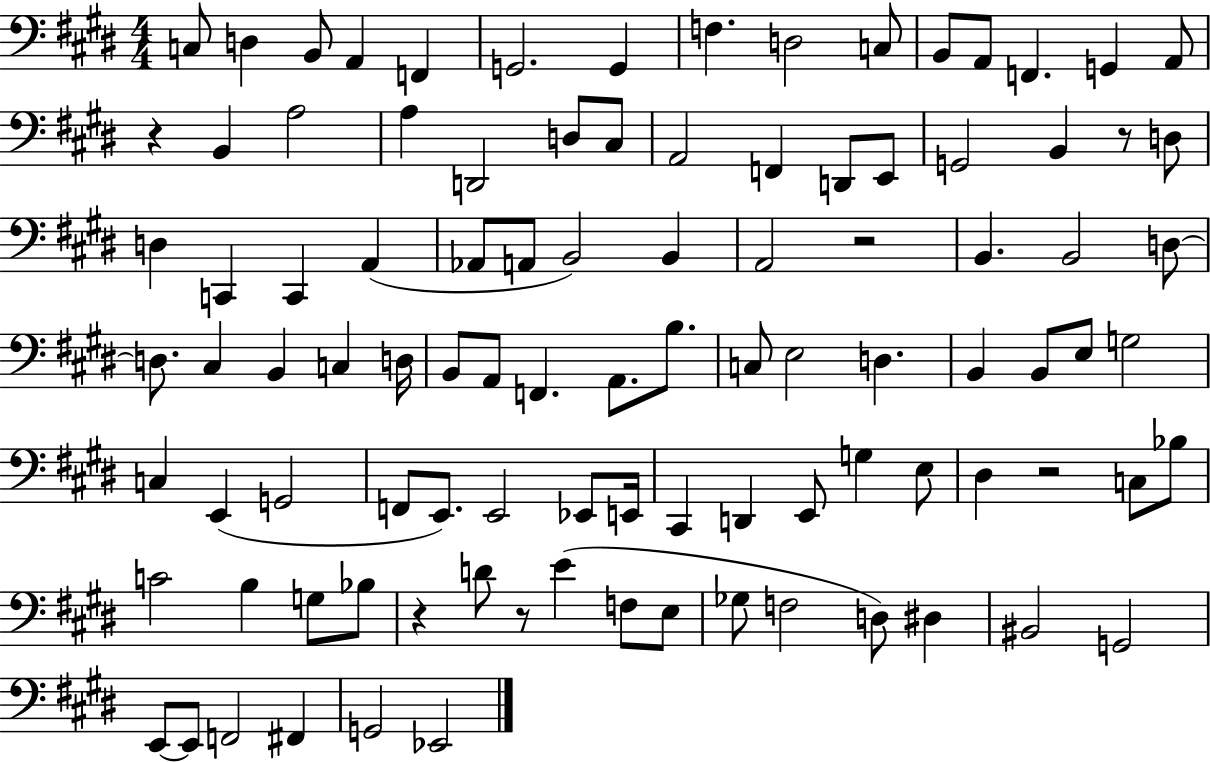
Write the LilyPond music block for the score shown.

{
  \clef bass
  \numericTimeSignature
  \time 4/4
  \key e \major
  c8 d4 b,8 a,4 f,4 | g,2. g,4 | f4. d2 c8 | b,8 a,8 f,4. g,4 a,8 | \break r4 b,4 a2 | a4 d,2 d8 cis8 | a,2 f,4 d,8 e,8 | g,2 b,4 r8 d8 | \break d4 c,4 c,4 a,4( | aes,8 a,8 b,2) b,4 | a,2 r2 | b,4. b,2 d8~ | \break d8. cis4 b,4 c4 d16 | b,8 a,8 f,4. a,8. b8. | c8 e2 d4. | b,4 b,8 e8 g2 | \break c4 e,4( g,2 | f,8 e,8.) e,2 ees,8 e,16 | cis,4 d,4 e,8 g4 e8 | dis4 r2 c8 bes8 | \break c'2 b4 g8 bes8 | r4 d'8 r8 e'4( f8 e8 | ges8 f2 d8) dis4 | bis,2 g,2 | \break e,8~ e,8 f,2 fis,4 | g,2 ees,2 | \bar "|."
}